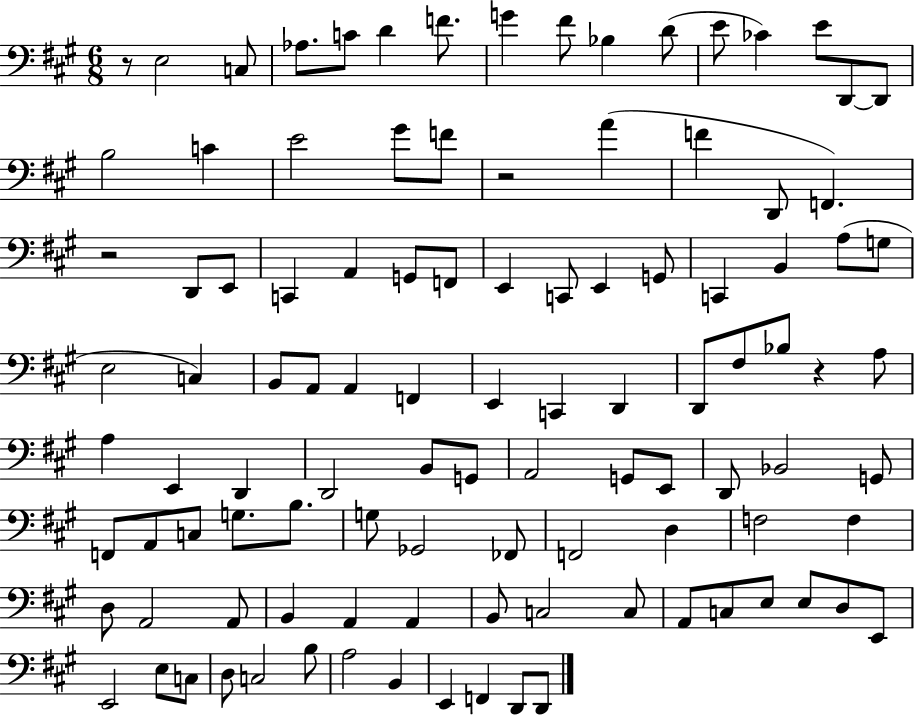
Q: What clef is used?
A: bass